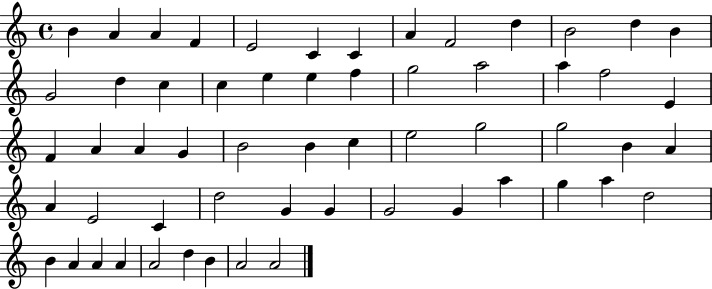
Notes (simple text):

B4/q A4/q A4/q F4/q E4/h C4/q C4/q A4/q F4/h D5/q B4/h D5/q B4/q G4/h D5/q C5/q C5/q E5/q E5/q F5/q G5/h A5/h A5/q F5/h E4/q F4/q A4/q A4/q G4/q B4/h B4/q C5/q E5/h G5/h G5/h B4/q A4/q A4/q E4/h C4/q D5/h G4/q G4/q G4/h G4/q A5/q G5/q A5/q D5/h B4/q A4/q A4/q A4/q A4/h D5/q B4/q A4/h A4/h